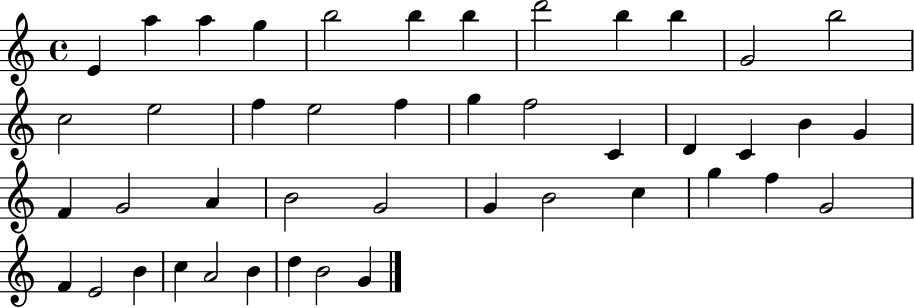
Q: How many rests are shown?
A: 0